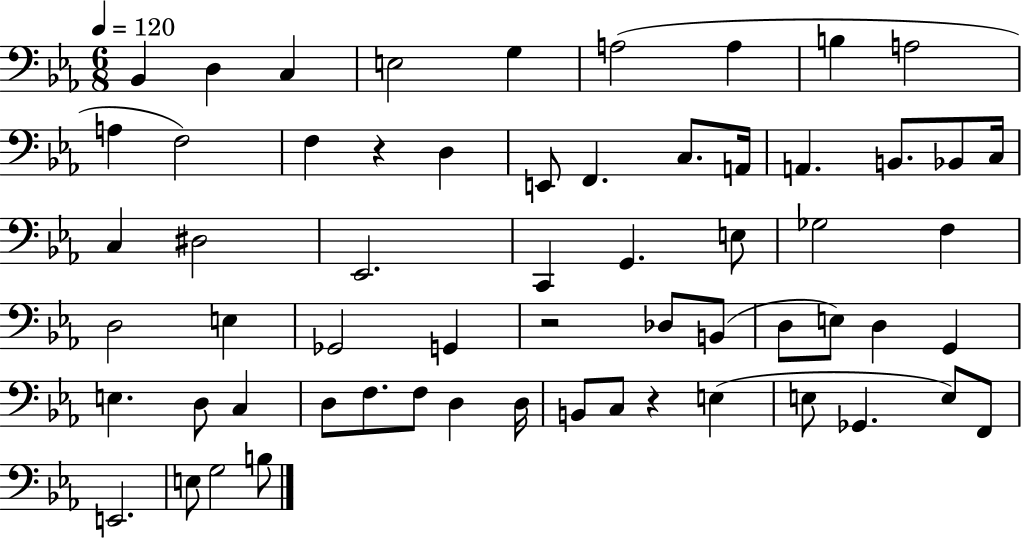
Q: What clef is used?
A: bass